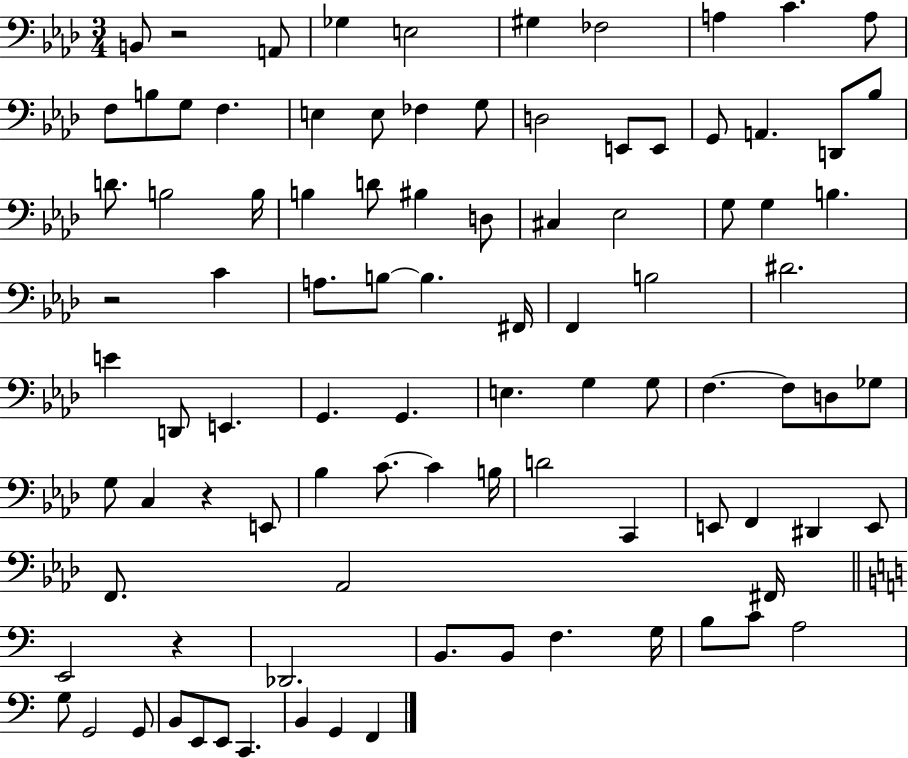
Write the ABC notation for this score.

X:1
T:
M:3/4
L:1/8
K:Ab clef=bass
=B,, z4 =A,, | _G,2 =E,4 | ^G,2 _F,4 | =A,2 C3 =A, |
F, =B, G, F,3 | =E,2 =E, _F,2 G, | =D,4 =E,, =E,, | G,, =A,,3 =D,, B, |
=D3/2 =B,4 =B,/2 | =B,2 =D ^B,2 =D, | ^C,2 E,4 | G, G,2 =B,3 |
z4 C2 | =A,3/2 =B,- =B,3 ^F,,/2 | F,,2 =B,4 | ^D6 |
=E2 =D,, =E,,3 | G,,3 G,,3 | =E,3 G,2 G, | F,3- F, =D, _G, |
G, C,2 z2 =E,, | B,2 C3/2- C2 =B,/2 | =D4 C,,2 | =E,, F,,2 ^D,,2 =E,, |
F,,3/2 A,,4 ^F,,/2 ||
K:C clef=bass
E,,4 z2 | _D,,6 | B,,3/2 B,, F,3 G,/2 | B, C A,4 |
G, G,,4 G,, | B,, E,, E,, C,,3 | B,,2 G,,2 F,,2 |]